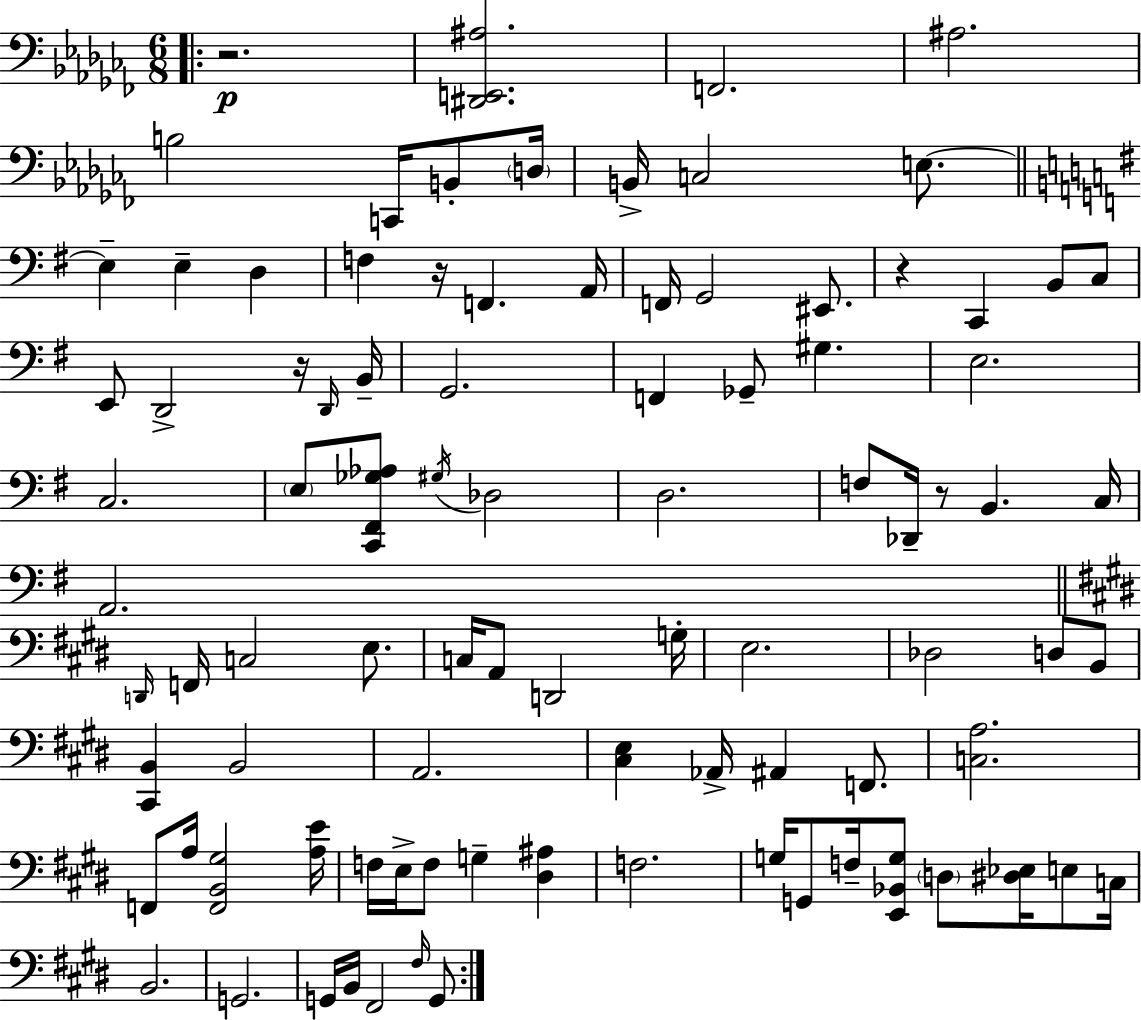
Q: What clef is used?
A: bass